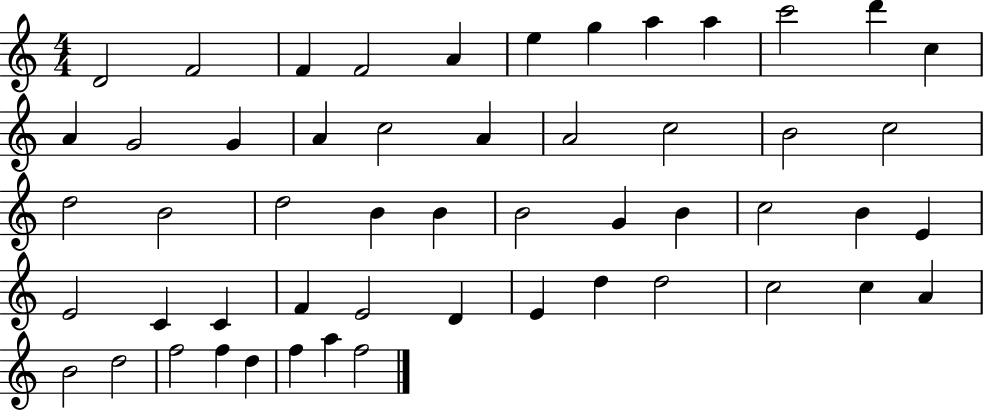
{
  \clef treble
  \numericTimeSignature
  \time 4/4
  \key c \major
  d'2 f'2 | f'4 f'2 a'4 | e''4 g''4 a''4 a''4 | c'''2 d'''4 c''4 | \break a'4 g'2 g'4 | a'4 c''2 a'4 | a'2 c''2 | b'2 c''2 | \break d''2 b'2 | d''2 b'4 b'4 | b'2 g'4 b'4 | c''2 b'4 e'4 | \break e'2 c'4 c'4 | f'4 e'2 d'4 | e'4 d''4 d''2 | c''2 c''4 a'4 | \break b'2 d''2 | f''2 f''4 d''4 | f''4 a''4 f''2 | \bar "|."
}